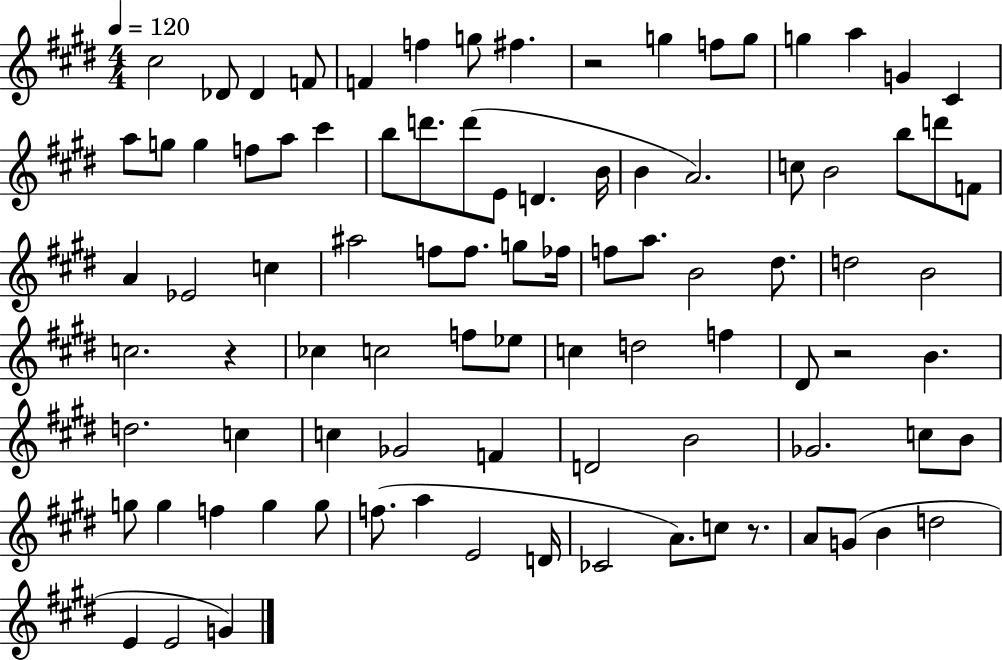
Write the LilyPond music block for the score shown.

{
  \clef treble
  \numericTimeSignature
  \time 4/4
  \key e \major
  \tempo 4 = 120
  cis''2 des'8 des'4 f'8 | f'4 f''4 g''8 fis''4. | r2 g''4 f''8 g''8 | g''4 a''4 g'4 cis'4 | \break a''8 g''8 g''4 f''8 a''8 cis'''4 | b''8 d'''8. d'''8( e'8 d'4. b'16 | b'4 a'2.) | c''8 b'2 b''8 d'''8 f'8 | \break a'4 ees'2 c''4 | ais''2 f''8 f''8. g''8 fes''16 | f''8 a''8. b'2 dis''8. | d''2 b'2 | \break c''2. r4 | ces''4 c''2 f''8 ees''8 | c''4 d''2 f''4 | dis'8 r2 b'4. | \break d''2. c''4 | c''4 ges'2 f'4 | d'2 b'2 | ges'2. c''8 b'8 | \break g''8 g''4 f''4 g''4 g''8 | f''8.( a''4 e'2 d'16 | ces'2 a'8.) c''8 r8. | a'8 g'8( b'4 d''2 | \break e'4 e'2 g'4) | \bar "|."
}